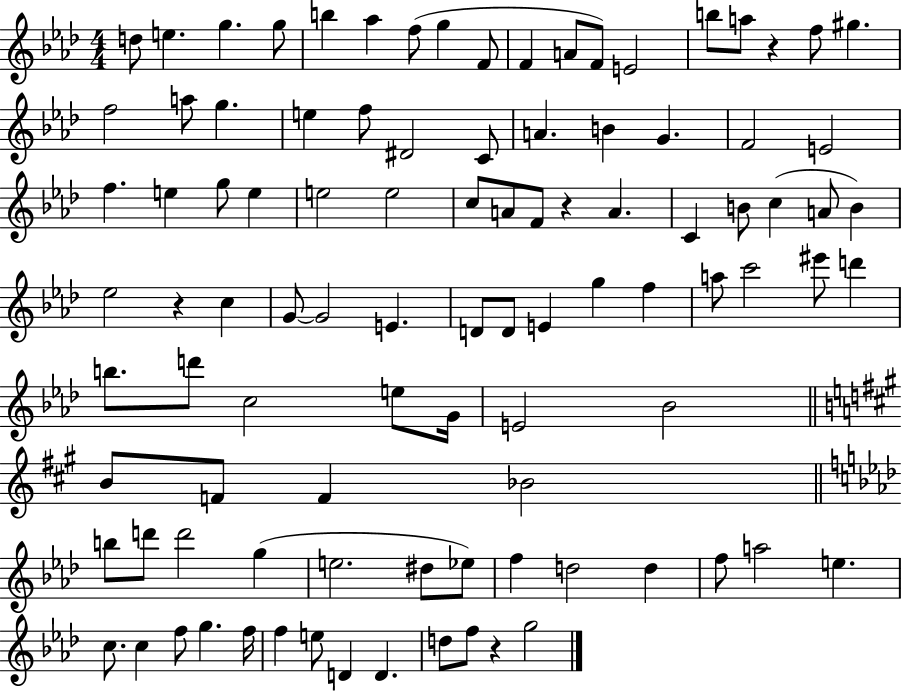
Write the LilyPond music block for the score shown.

{
  \clef treble
  \numericTimeSignature
  \time 4/4
  \key aes \major
  d''8 e''4. g''4. g''8 | b''4 aes''4 f''8( g''4 f'8 | f'4 a'8 f'8) e'2 | b''8 a''8 r4 f''8 gis''4. | \break f''2 a''8 g''4. | e''4 f''8 dis'2 c'8 | a'4. b'4 g'4. | f'2 e'2 | \break f''4. e''4 g''8 e''4 | e''2 e''2 | c''8 a'8 f'8 r4 a'4. | c'4 b'8 c''4( a'8 b'4) | \break ees''2 r4 c''4 | g'8~ g'2 e'4. | d'8 d'8 e'4 g''4 f''4 | a''8 c'''2 eis'''8 d'''4 | \break b''8. d'''8 c''2 e''8 g'16 | e'2 bes'2 | \bar "||" \break \key a \major b'8 f'8 f'4 bes'2 | \bar "||" \break \key aes \major b''8 d'''8 d'''2 g''4( | e''2. dis''8 ees''8) | f''4 d''2 d''4 | f''8 a''2 e''4. | \break c''8. c''4 f''8 g''4. f''16 | f''4 e''8 d'4 d'4. | d''8 f''8 r4 g''2 | \bar "|."
}